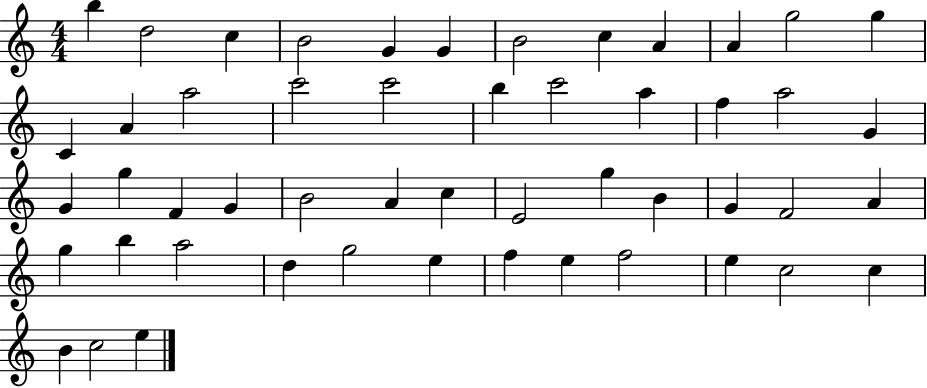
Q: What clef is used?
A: treble